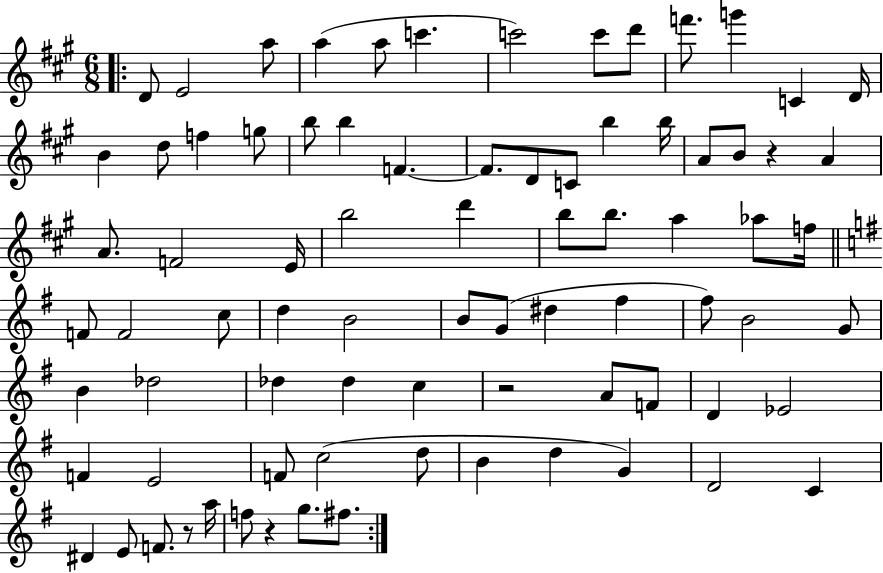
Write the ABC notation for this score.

X:1
T:
M:6/8
L:1/8
K:A
|: D E4 a | (a2 a =c'3 | =c'4) =c' d' | =f'3/2 =g'2 =C2 D/2 |
B2 d =f2 =g | b b2 =F3- | =F3/2 D =C b2 b/2 | A B z2 A2 |
A3/2 =F4 E/2 | b4 d'2 | b b3/2 a2 _a =f/2 ||
K:Em
=F =F4 c | d2 B4 | B (G ^d2 f2 | f) B4 G |
B2 _d4 | _d2 _d2 c2 | z4 A =F | D2 _E4 |
=F2 E4 | =F (c4 d | B2 d2 G2) | D4 C2 |
^D2 E =F3/2 z a/2 | =f z2 g3/2 ^f3/2 :|